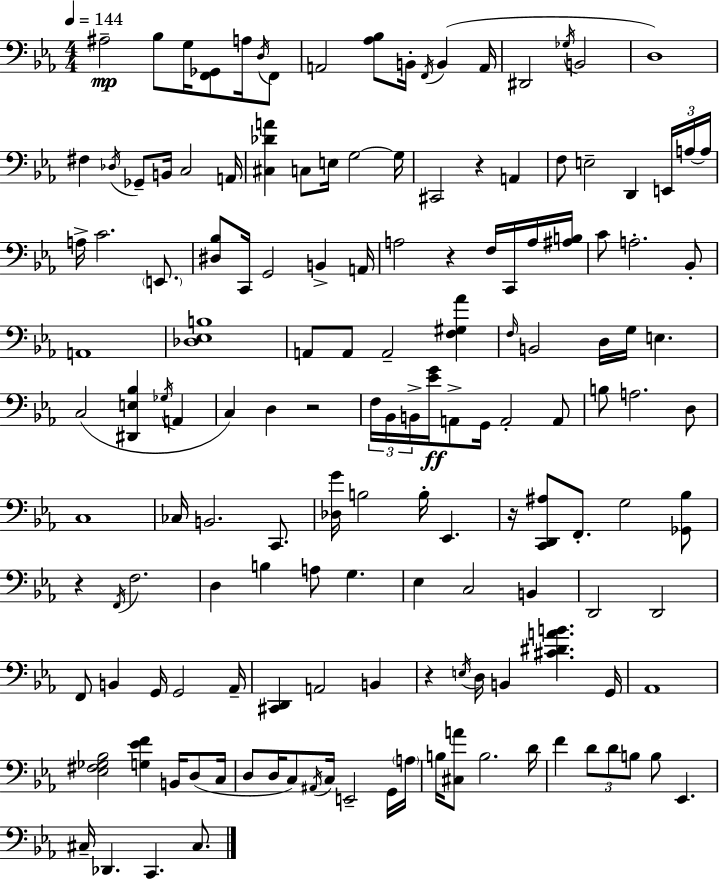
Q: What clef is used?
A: bass